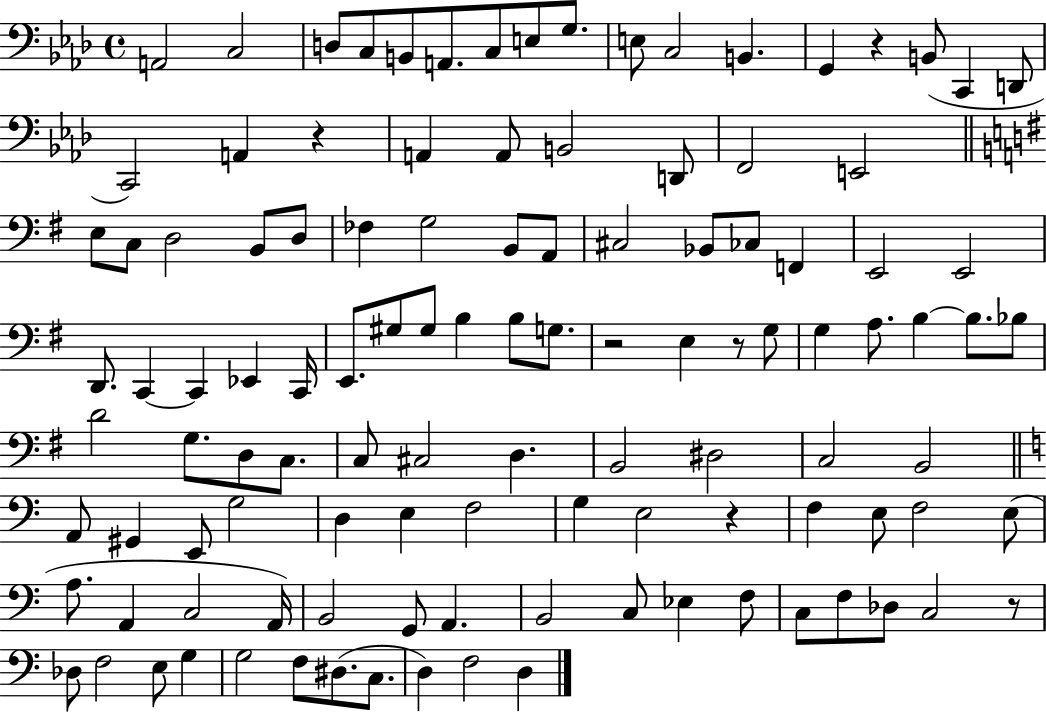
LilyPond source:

{
  \clef bass
  \time 4/4
  \defaultTimeSignature
  \key aes \major
  a,2 c2 | d8 c8 b,8 a,8. c8 e8 g8. | e8 c2 b,4. | g,4 r4 b,8( c,4 d,8 | \break c,2) a,4 r4 | a,4 a,8 b,2 d,8 | f,2 e,2 | \bar "||" \break \key e \minor e8 c8 d2 b,8 d8 | fes4 g2 b,8 a,8 | cis2 bes,8 ces8 f,4 | e,2 e,2 | \break d,8. c,4~ c,4 ees,4 c,16 | e,8. gis8 gis8 b4 b8 g8. | r2 e4 r8 g8 | g4 a8. b4~ b8. bes8 | \break d'2 g8. d8 c8. | c8 cis2 d4. | b,2 dis2 | c2 b,2 | \break \bar "||" \break \key c \major a,8 gis,4 e,8 g2 | d4 e4 f2 | g4 e2 r4 | f4 e8 f2 e8( | \break a8. a,4 c2 a,16) | b,2 g,8 a,4. | b,2 c8 ees4 f8 | c8 f8 des8 c2 r8 | \break des8 f2 e8 g4 | g2 f8 dis8.( c8. | d4) f2 d4 | \bar "|."
}